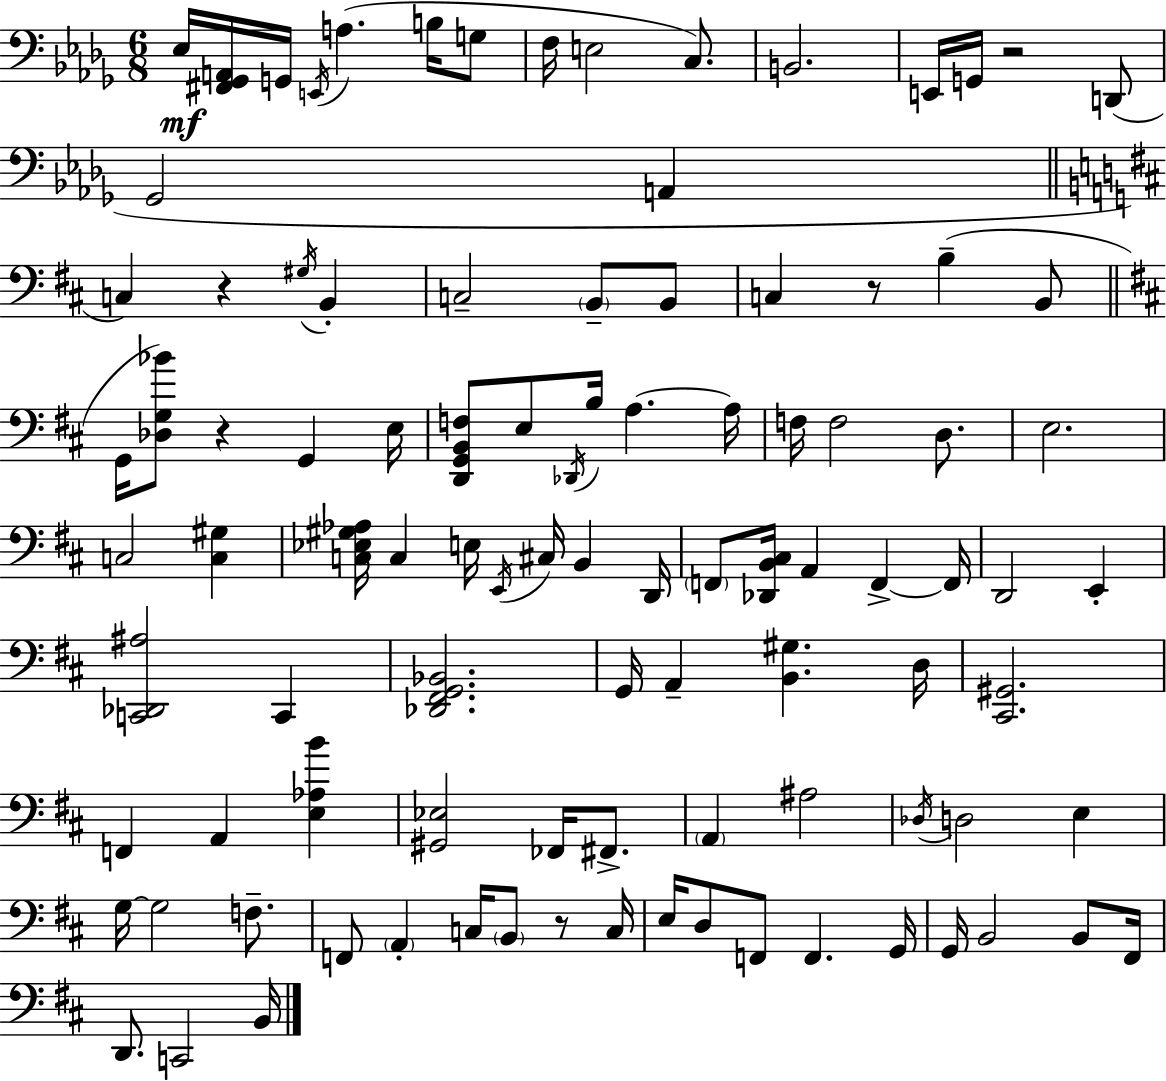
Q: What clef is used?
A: bass